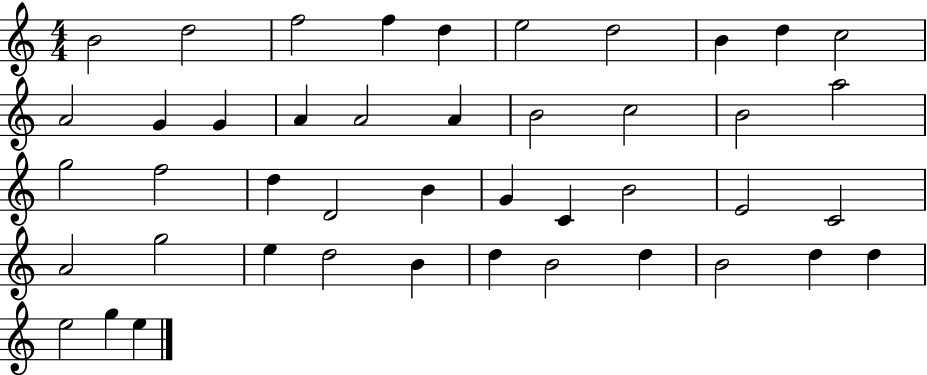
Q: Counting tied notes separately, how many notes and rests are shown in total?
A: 44